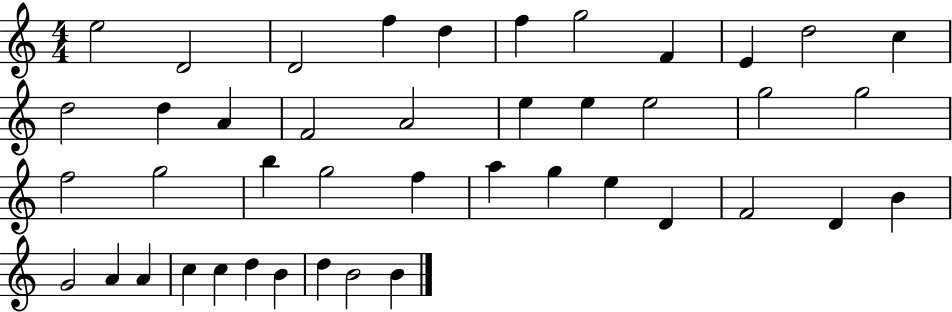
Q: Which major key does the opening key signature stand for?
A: C major